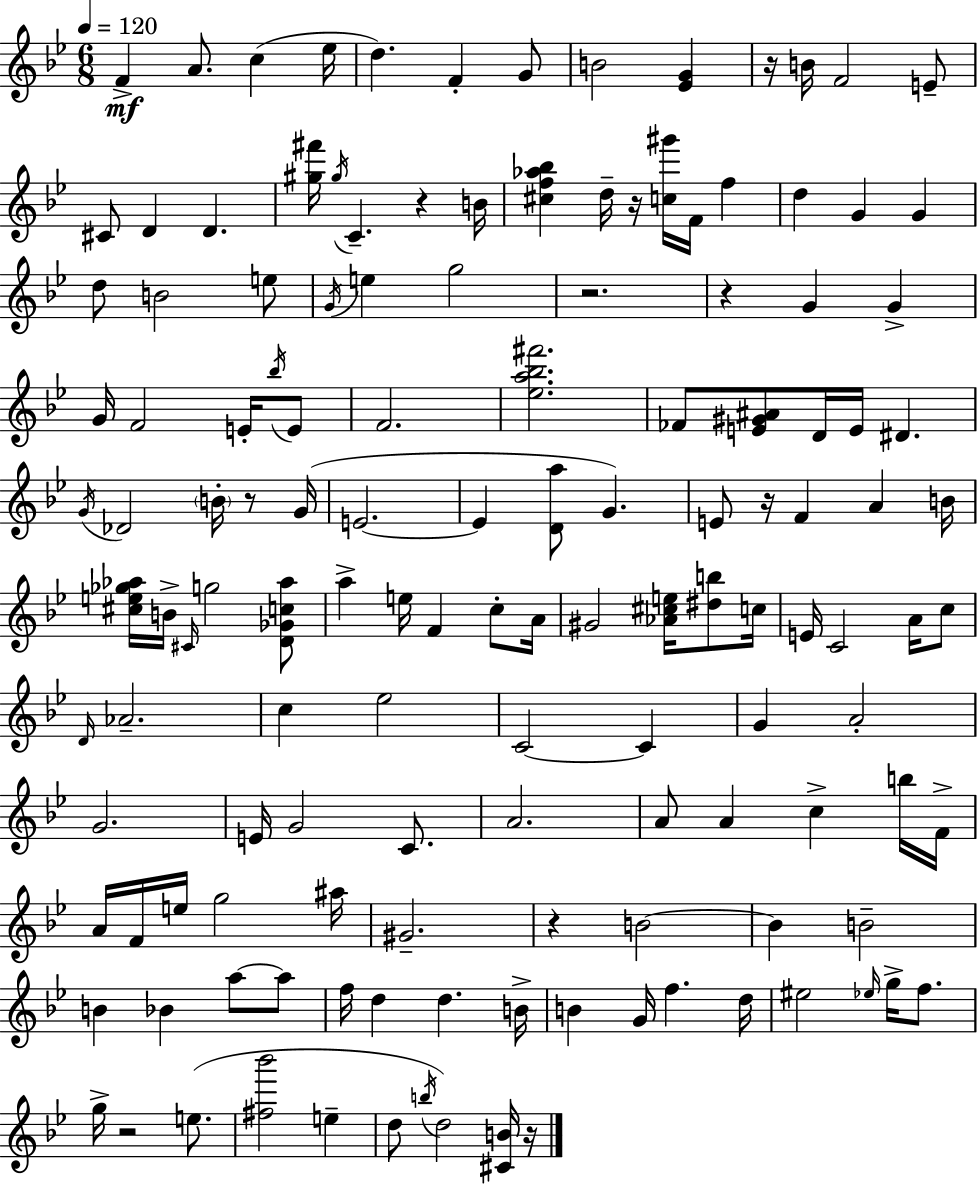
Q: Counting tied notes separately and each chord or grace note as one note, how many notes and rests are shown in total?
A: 138